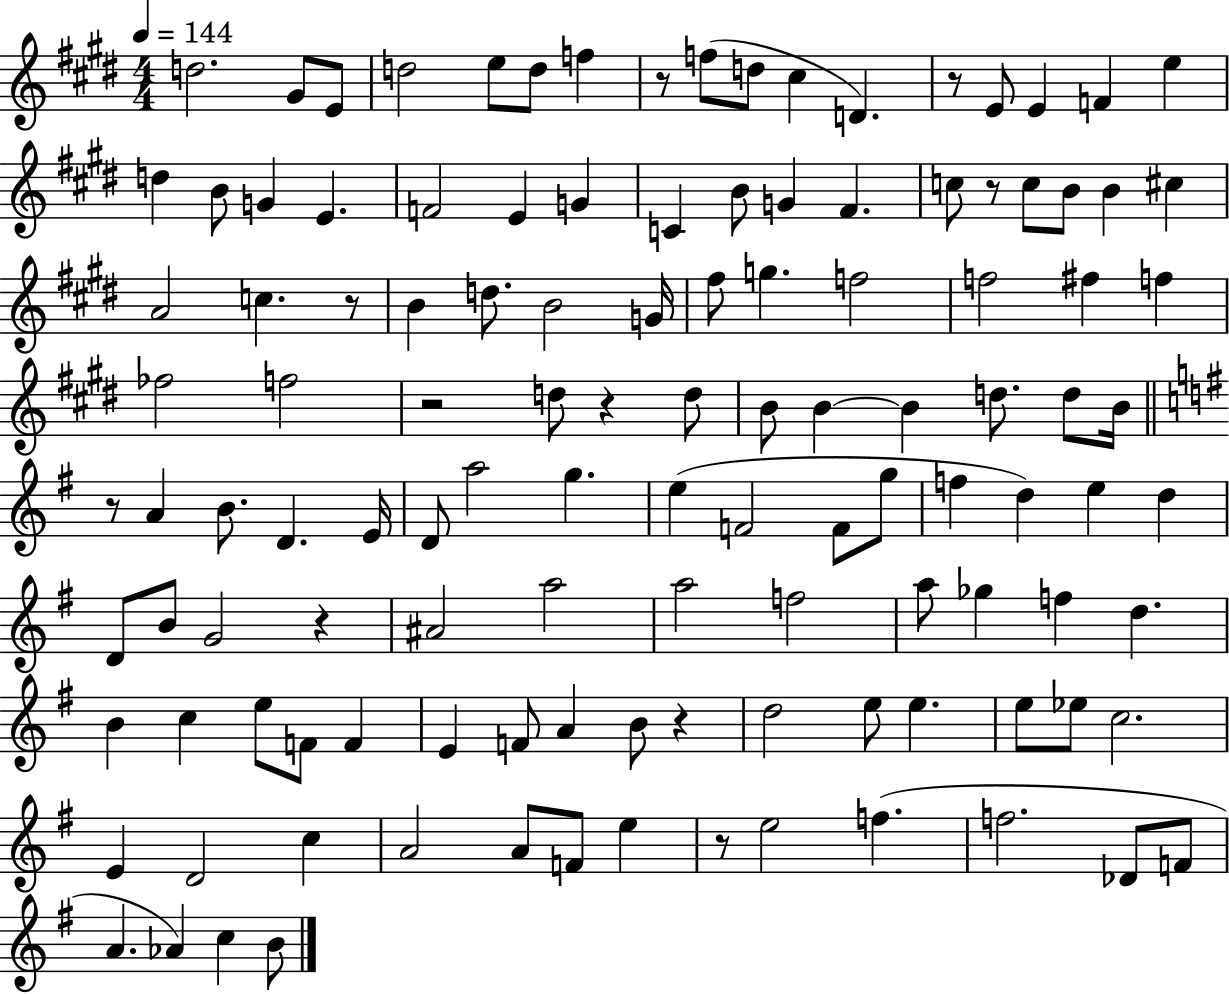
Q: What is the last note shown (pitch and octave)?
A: B4